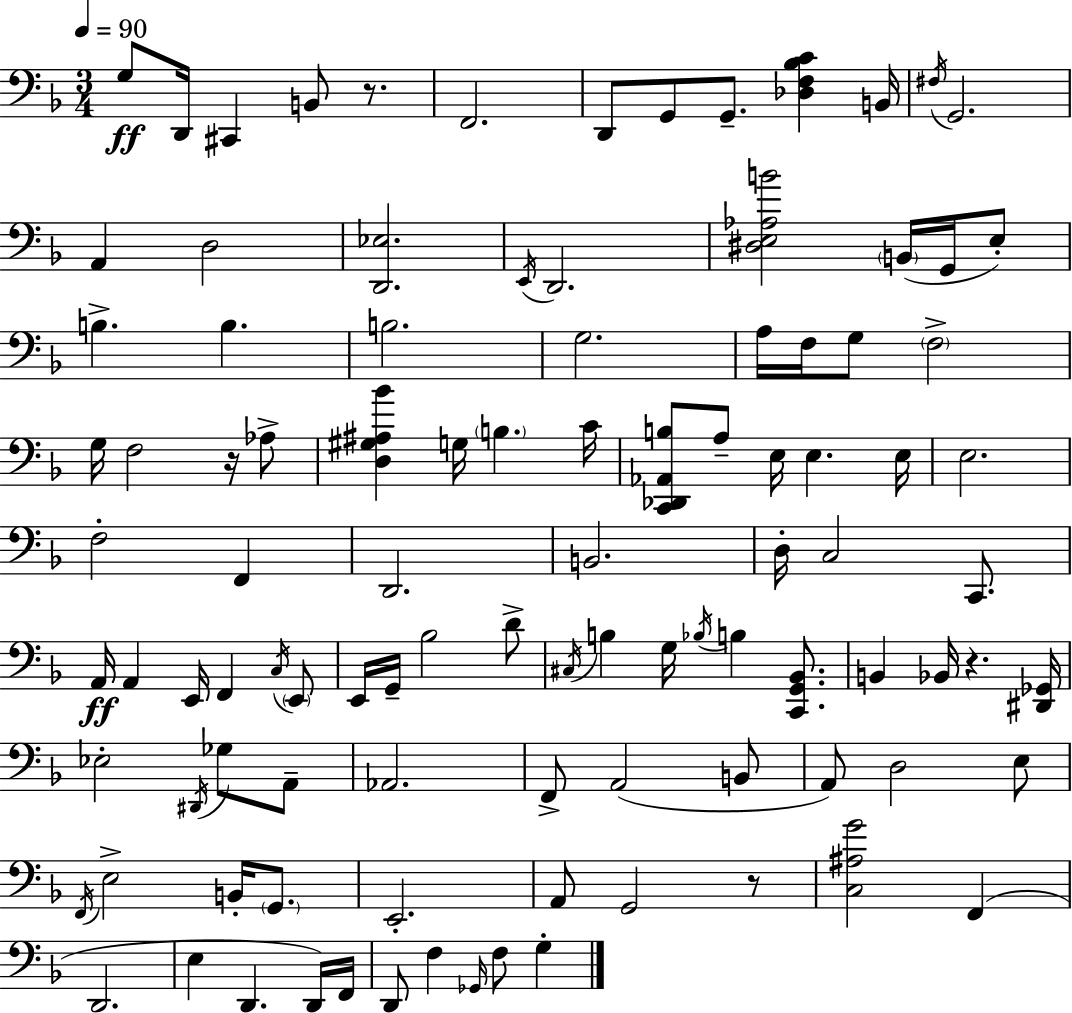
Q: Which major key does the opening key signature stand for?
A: F major